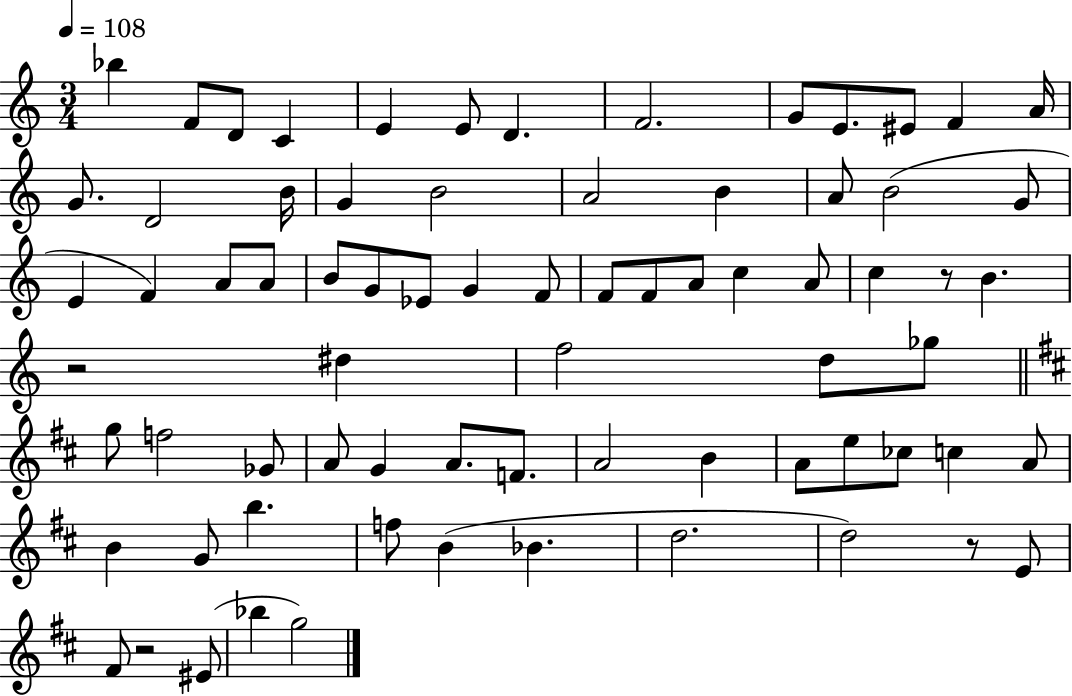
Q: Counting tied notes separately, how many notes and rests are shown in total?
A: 74